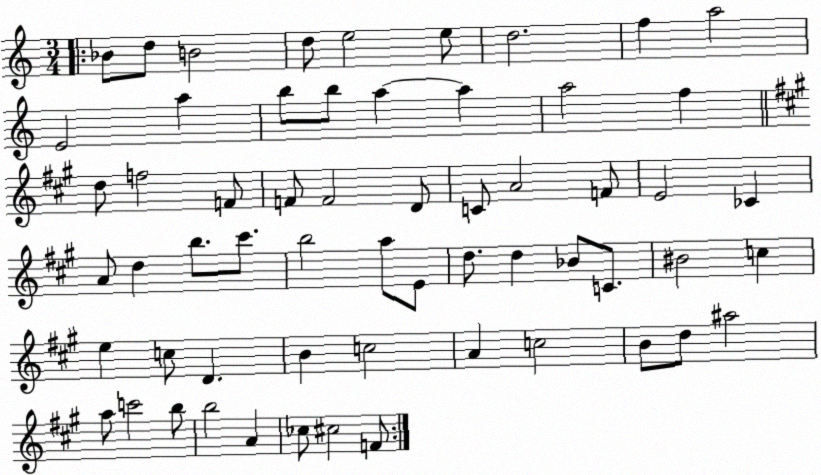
X:1
T:
M:3/4
L:1/8
K:C
|: _B d =B4 | d e4 e | d6 | f2 a4 |
E4 a2 | b b a2- a2 | a4 f2 ||
K:A
d =f4 =F | =F =F4 D | =C A4 =F | E4 _C2 |
A d2 b3/2 c'3/2 | b4 a E | d3/2 d2 _B =C3/2 | ^B4 =c2 |
e2 =c D3 | B2 =c4 | A2 =c4 | B d ^a4 |
a =c'4 b | b4 A2 | _c ^c4 =F :|